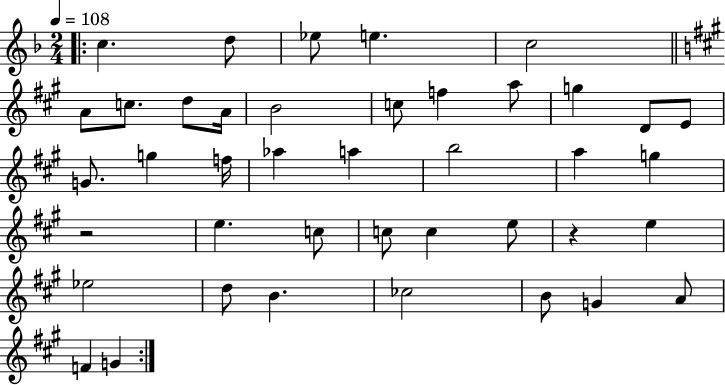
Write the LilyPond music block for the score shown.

{
  \clef treble
  \numericTimeSignature
  \time 2/4
  \key f \major
  \tempo 4 = 108
  \repeat volta 2 { \bar ".|:" c''4. d''8 | ees''8 e''4. | c''2 | \bar "||" \break \key a \major a'8 c''8. d''8 a'16 | b'2 | c''8 f''4 a''8 | g''4 d'8 e'8 | \break g'8. g''4 f''16 | aes''4 a''4 | b''2 | a''4 g''4 | \break r2 | e''4. c''8 | c''8 c''4 e''8 | r4 e''4 | \break ees''2 | d''8 b'4. | ces''2 | b'8 g'4 a'8 | \break f'4 g'4 | }
}